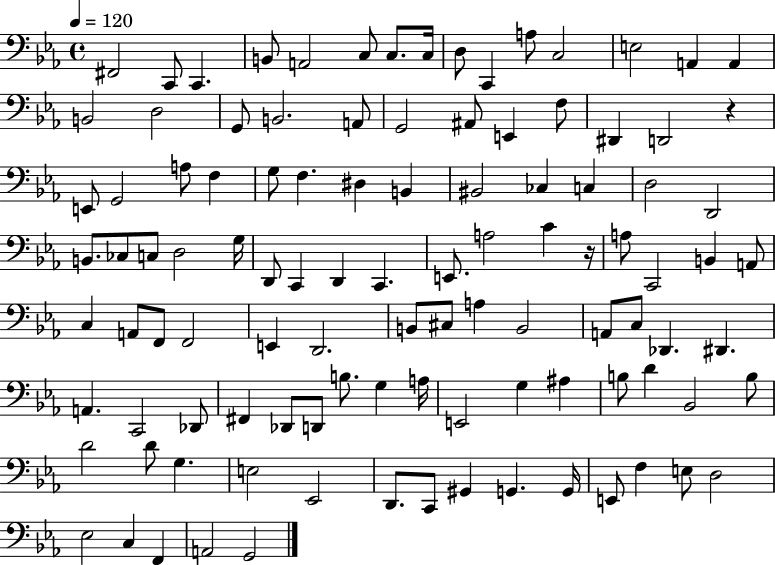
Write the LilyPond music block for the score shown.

{
  \clef bass
  \time 4/4
  \defaultTimeSignature
  \key ees \major
  \tempo 4 = 120
  fis,2 c,8 c,4. | b,8 a,2 c8 c8. c16 | d8 c,4 a8 c2 | e2 a,4 a,4 | \break b,2 d2 | g,8 b,2. a,8 | g,2 ais,8 e,4 f8 | dis,4 d,2 r4 | \break e,8 g,2 a8 f4 | g8 f4. dis4 b,4 | bis,2 ces4 c4 | d2 d,2 | \break b,8. ces8 c8 d2 g16 | d,8 c,4 d,4 c,4. | e,8. a2 c'4 r16 | a8 c,2 b,4 a,8 | \break c4 a,8 f,8 f,2 | e,4 d,2. | b,8 cis8 a4 b,2 | a,8 c8 des,4. dis,4. | \break a,4. c,2 des,8 | fis,4 des,8 d,8 b8. g4 a16 | e,2 g4 ais4 | b8 d'4 bes,2 b8 | \break d'2 d'8 g4. | e2 ees,2 | d,8. c,8 gis,4 g,4. g,16 | e,8 f4 e8 d2 | \break ees2 c4 f,4 | a,2 g,2 | \bar "|."
}